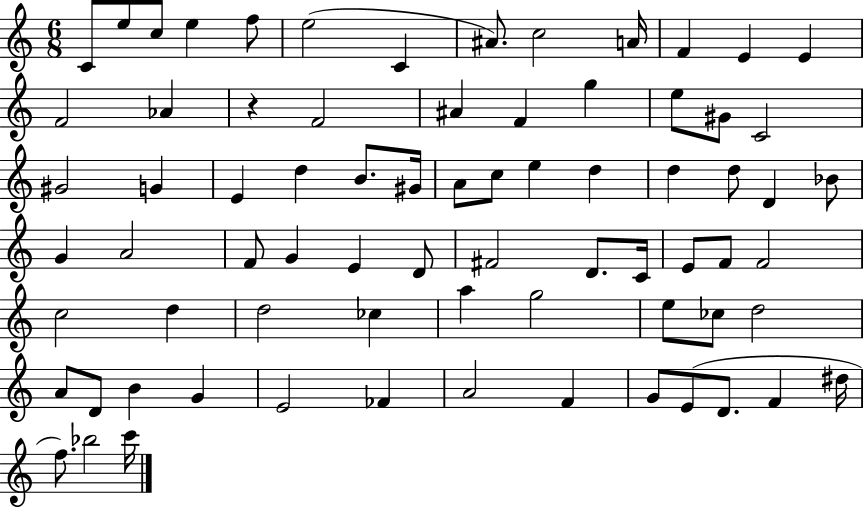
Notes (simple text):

C4/e E5/e C5/e E5/q F5/e E5/h C4/q A#4/e. C5/h A4/s F4/q E4/q E4/q F4/h Ab4/q R/q F4/h A#4/q F4/q G5/q E5/e G#4/e C4/h G#4/h G4/q E4/q D5/q B4/e. G#4/s A4/e C5/e E5/q D5/q D5/q D5/e D4/q Bb4/e G4/q A4/h F4/e G4/q E4/q D4/e F#4/h D4/e. C4/s E4/e F4/e F4/h C5/h D5/q D5/h Cb5/q A5/q G5/h E5/e Cb5/e D5/h A4/e D4/e B4/q G4/q E4/h Fb4/q A4/h F4/q G4/e E4/e D4/e. F4/q D#5/s F5/e. Bb5/h C6/s